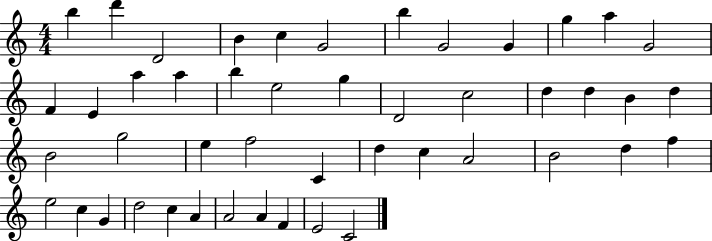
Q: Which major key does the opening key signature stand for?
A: C major